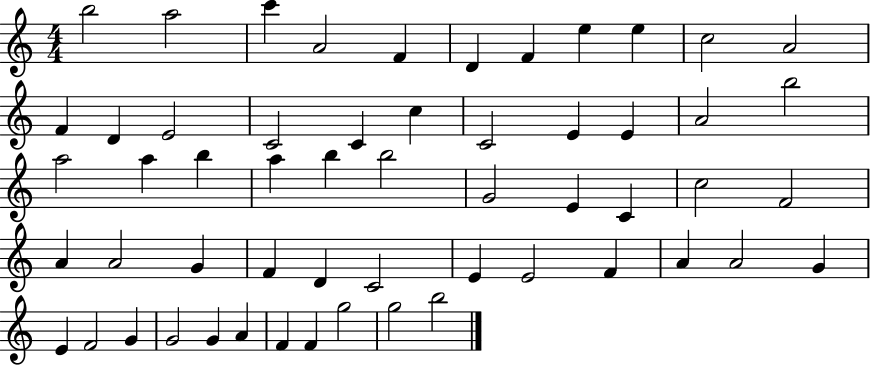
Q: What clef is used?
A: treble